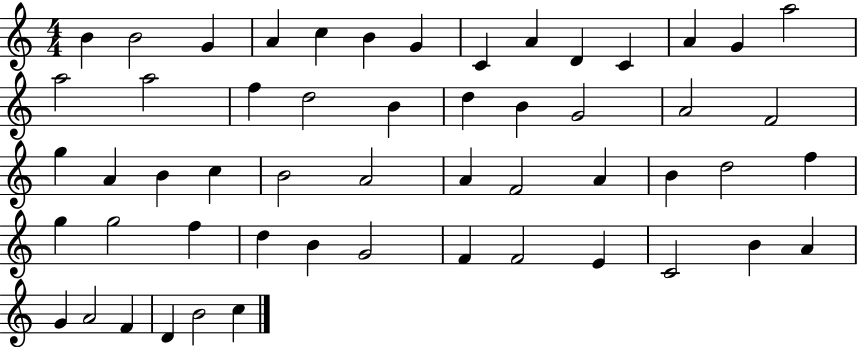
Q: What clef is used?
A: treble